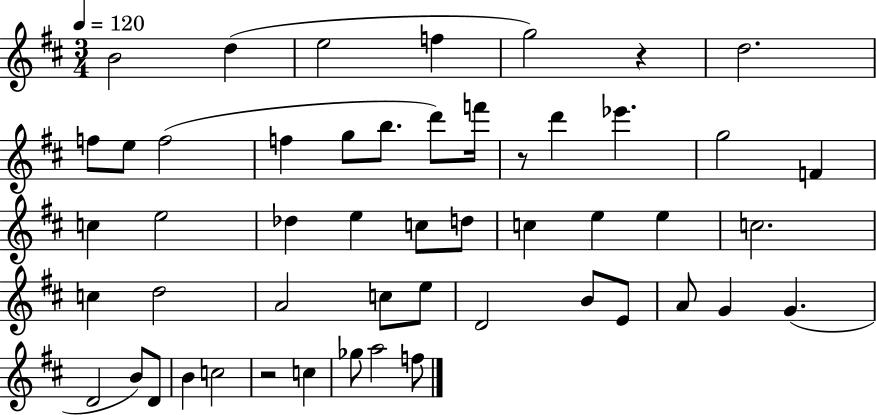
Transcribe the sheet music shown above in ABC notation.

X:1
T:
M:3/4
L:1/8
Q:1/4=120
K:D
B4 (d2 | e4 =f2 | g4) z2 | d6 |
=f e (=f4 | =f2 g b3/2 d') =f'/2 | z d'2 _e'3 | g4 =F2 |
=c2 e4 | _d2 e2 =c =d | =c2 e2 e2 | =c6 |
=c2 d4 | A4 =c e | D4 B E | A G2 (G3 |
D4 B) D | B2 =c4 | z4 =c2 | _g a4 =f |]